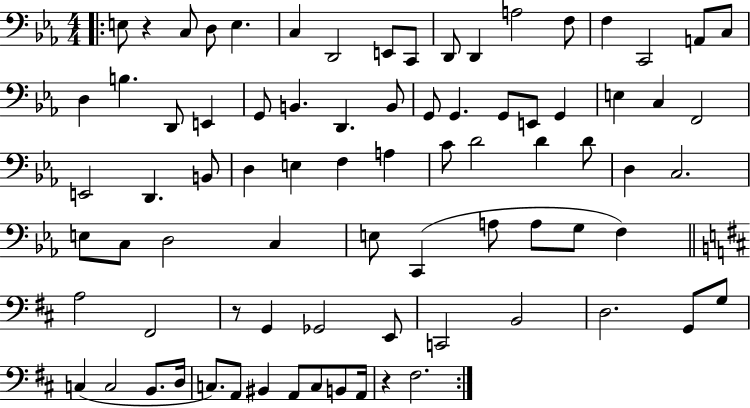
X:1
T:
M:4/4
L:1/8
K:Eb clef=bass
|: =E, z2 C, D, =E,3 | C,2 D,,4 =E,, C,, | D,, D,,2 =A,4 F, | F,2 C,,4 =A,, C, |
D,2 =B,3 D,, =E,,2 | G,, =B,,3 D,,3 =B,, | G,, G,,3 G,, =E,, G,,2 | =E,2 C,2 F,,4 |
=E,,4 D,,3 =B,, | D,2 =E,2 F,2 =A,2 | C D4 D2 D | D,2 C,6 |
=E, C, D,4 C,2 | =E, (C,,2 =A, =A, G, F,2) ||
K:D clef=bass
A,4 F,,4 | z G,,2 _G,,4 E,, | =C,,4 B,,4 | D,6 G,, G, |
(=C,2 =C,4 B,,3/2 D,/2 | =C,3/2) A,, ^B,,2 A,, =C, =B,, A,,/2 | z2 F,6 :|